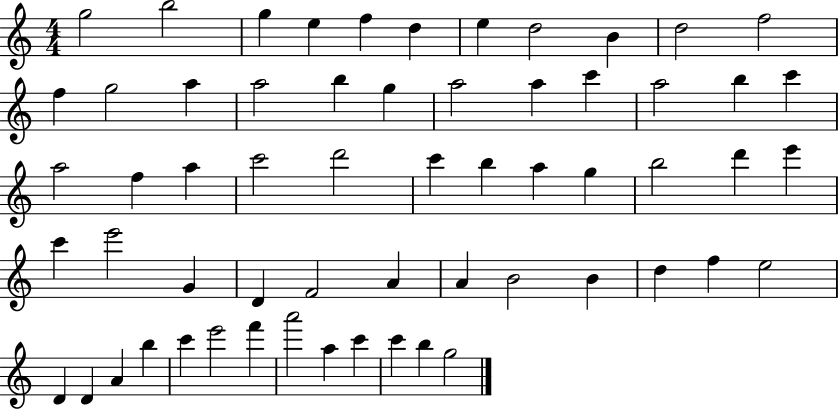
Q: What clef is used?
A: treble